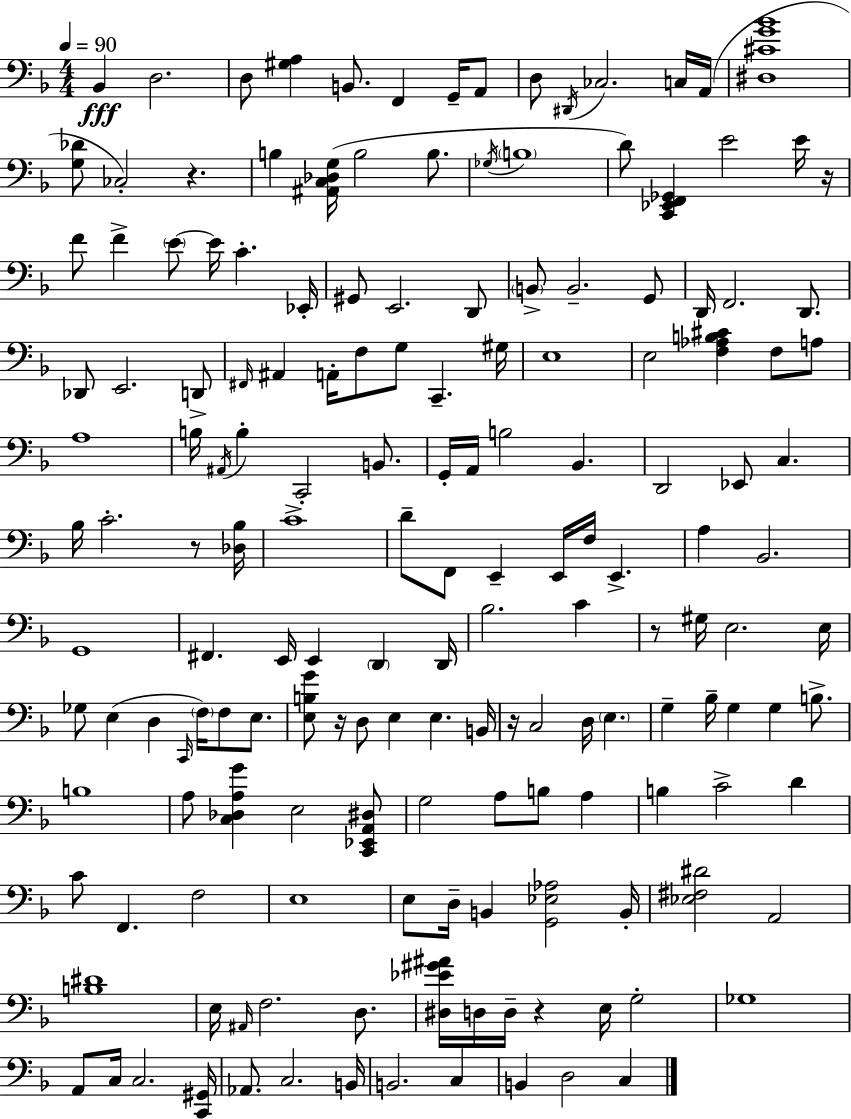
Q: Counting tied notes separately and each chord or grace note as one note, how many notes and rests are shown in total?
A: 165